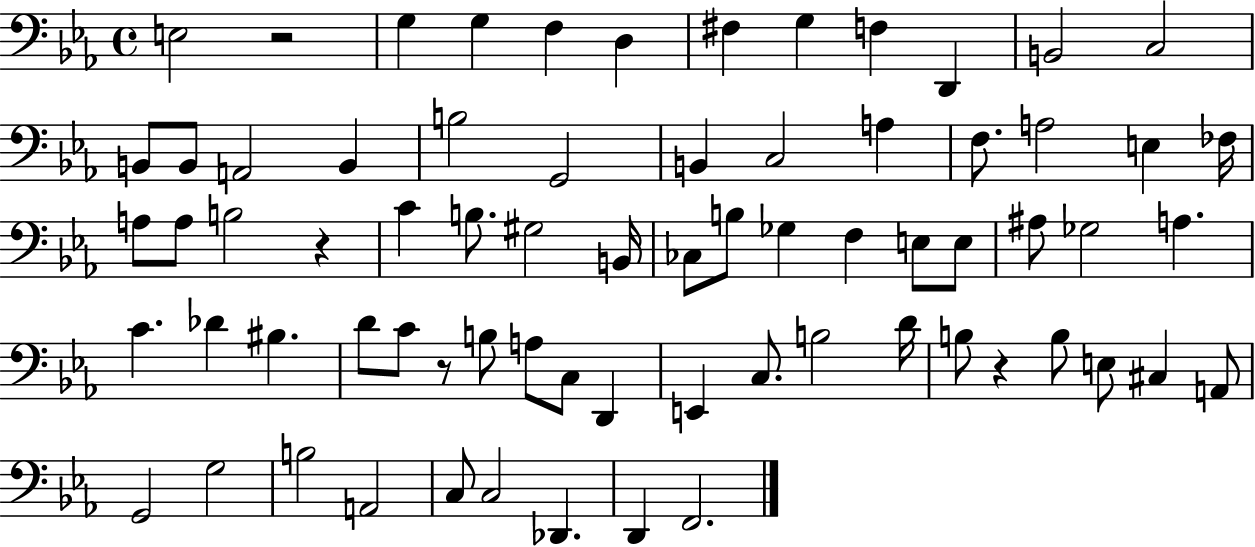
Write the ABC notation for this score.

X:1
T:
M:C
L:1/8
K:Eb clef=bass
=E,4 z4 | G,2 G,2 F,2 D,2 | ^F,2 G,2 =F,2 D,,2 | =B,,4 C,4 |
=B,, =B,, =A,,4 =B,,2 | =B,4 G,,4 | =B,,2 C,4 =A,2 | F,3/2 =A,4 =E,2 _F,/2 |
=A, =A, =B,4 z2 | C2 =B,3/2 ^G,4 =B,,/2 | _C, =B, _G,2 F,2 =E, =E, | ^A, _G,4 =A,3 |
C3 _D2 ^B,3 | D C z =B, =A, C, D,,2 | =E,,2 C,3/2 =B,4 D/2 | =B, z2 =B, =E, ^C,2 =A,, |
G,,4 G,4 | =B,4 =A,,4 | C, C,4 _D,,3 | D,,2 F,,6 |]